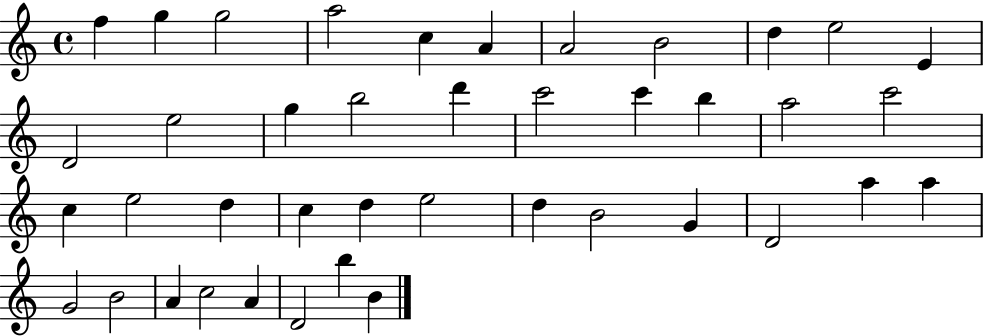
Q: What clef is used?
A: treble